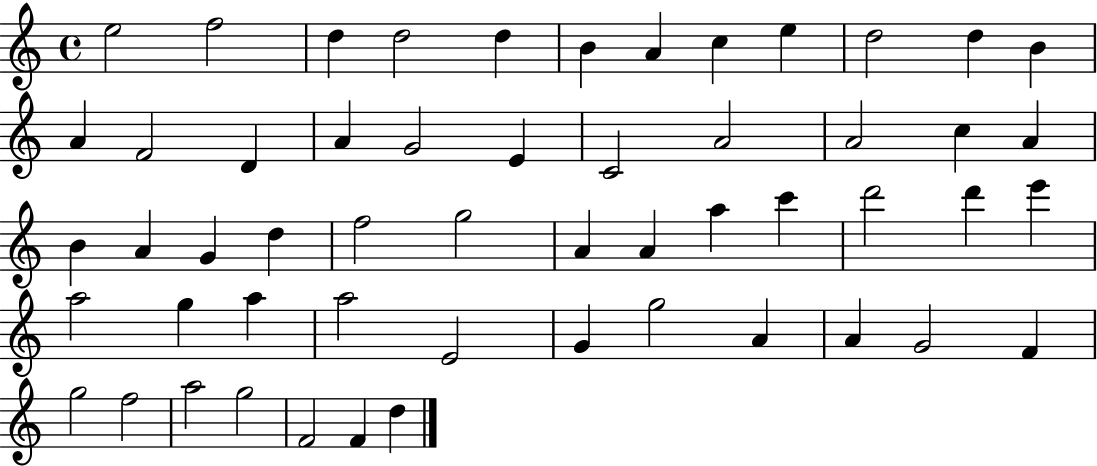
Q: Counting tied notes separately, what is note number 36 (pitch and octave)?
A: E6